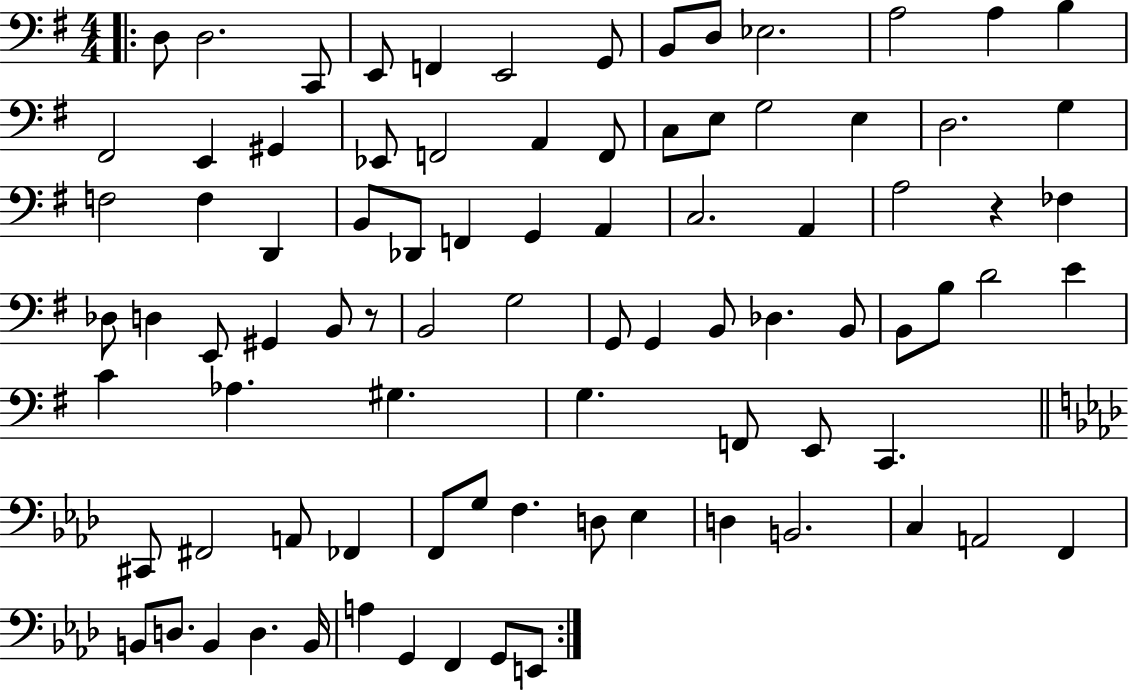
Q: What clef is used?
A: bass